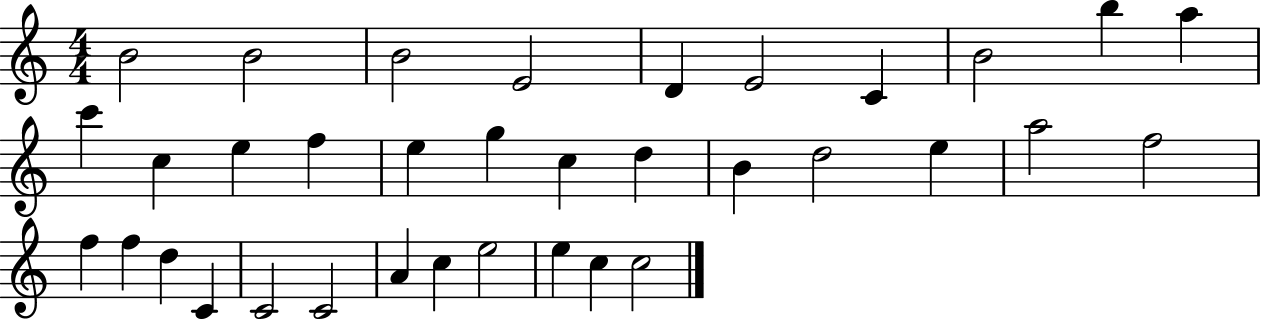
X:1
T:
M:4/4
L:1/8
K:C
B4 B4 | B4 E4 | D2 E4 C2 | B4 b2 a2 |
c'2 c2 e2 f2 | e2 g2 c2 d2 | B2 d4 e2 | a4 f4 |
f2 f2 d2 C2 | C4 C4 | A2 c2 e4 | e2 c2 c4 |]